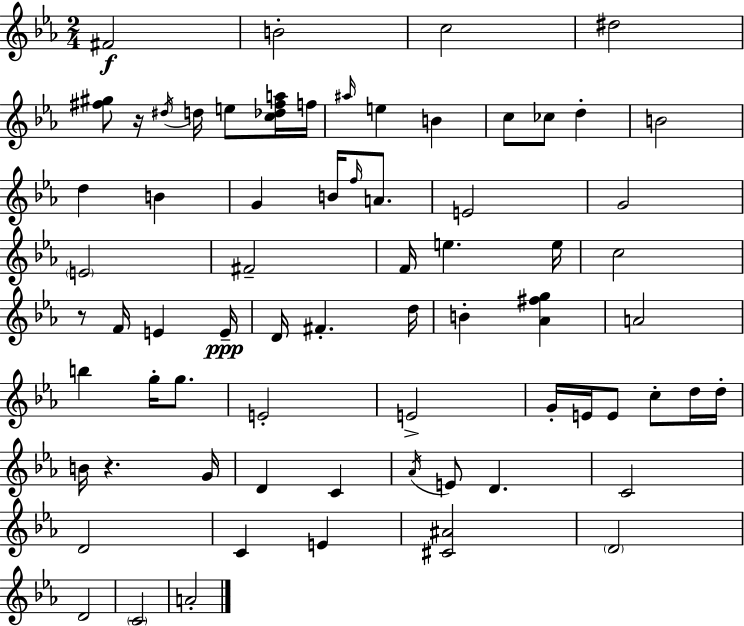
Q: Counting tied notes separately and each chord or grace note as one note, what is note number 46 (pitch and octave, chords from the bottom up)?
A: G4